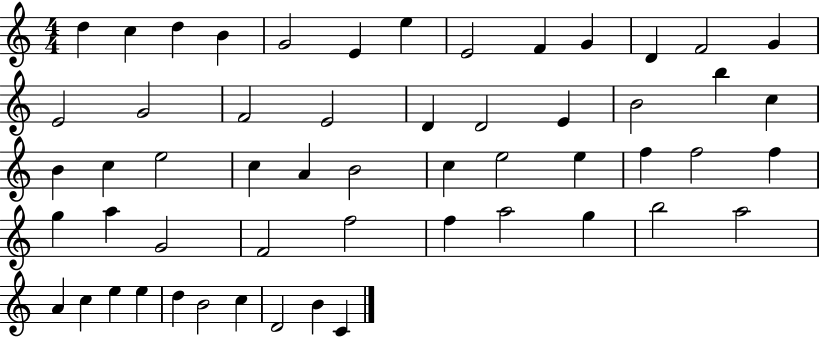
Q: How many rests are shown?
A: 0